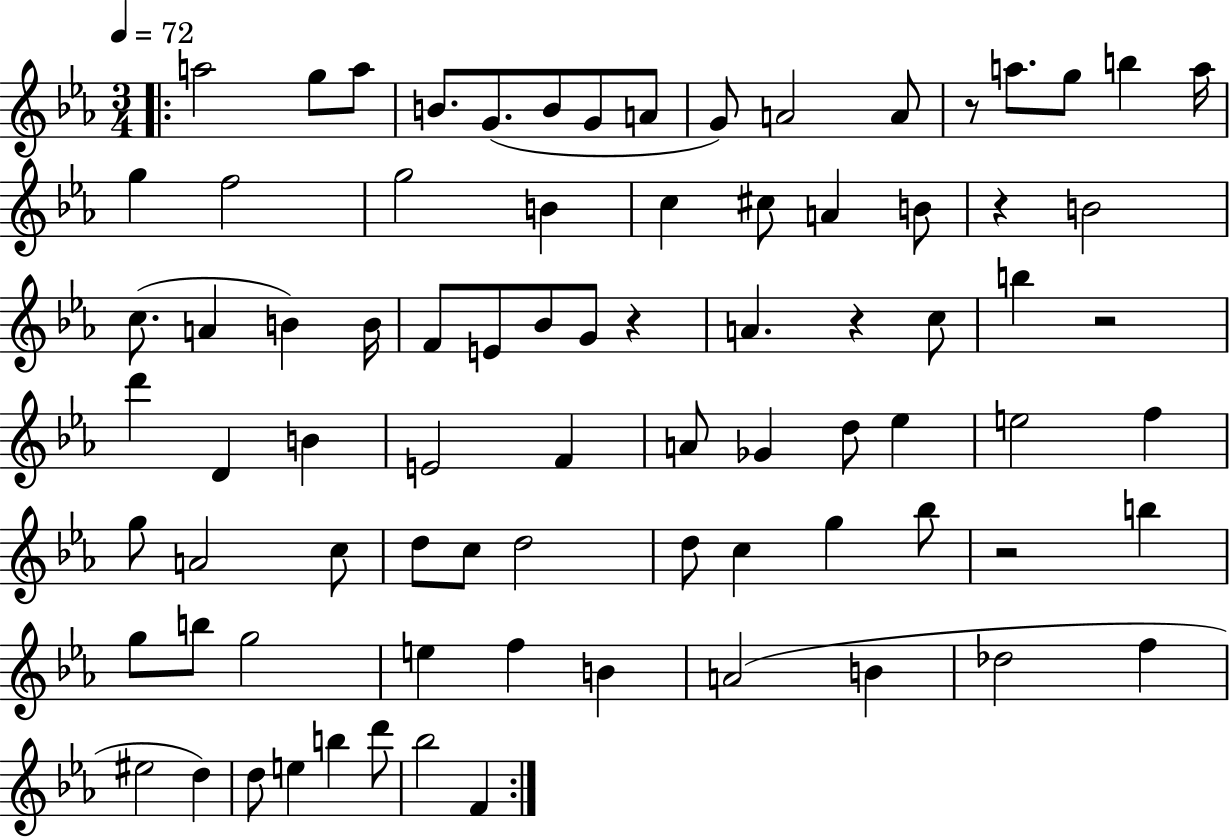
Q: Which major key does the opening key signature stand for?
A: Eb major